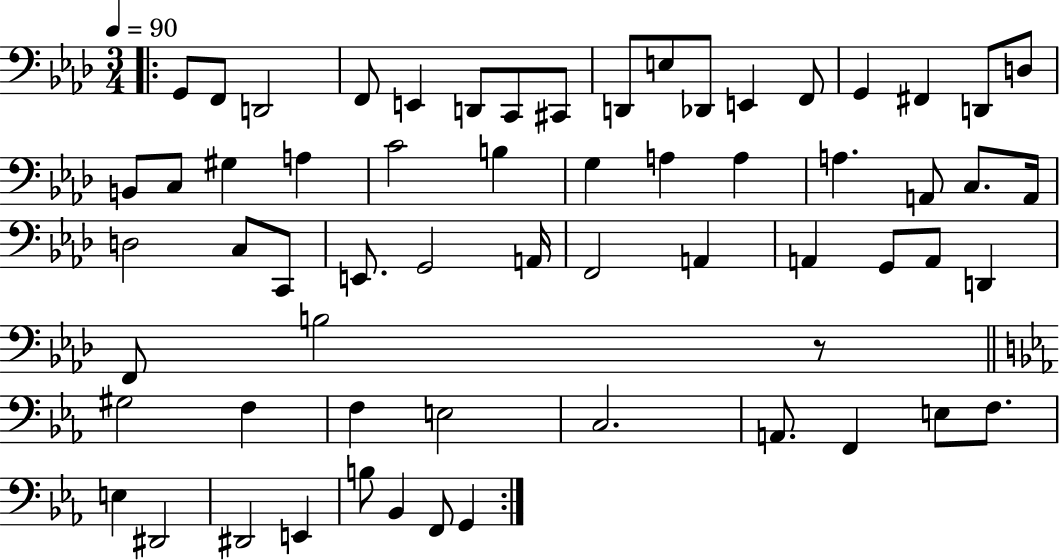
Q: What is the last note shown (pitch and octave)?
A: G2